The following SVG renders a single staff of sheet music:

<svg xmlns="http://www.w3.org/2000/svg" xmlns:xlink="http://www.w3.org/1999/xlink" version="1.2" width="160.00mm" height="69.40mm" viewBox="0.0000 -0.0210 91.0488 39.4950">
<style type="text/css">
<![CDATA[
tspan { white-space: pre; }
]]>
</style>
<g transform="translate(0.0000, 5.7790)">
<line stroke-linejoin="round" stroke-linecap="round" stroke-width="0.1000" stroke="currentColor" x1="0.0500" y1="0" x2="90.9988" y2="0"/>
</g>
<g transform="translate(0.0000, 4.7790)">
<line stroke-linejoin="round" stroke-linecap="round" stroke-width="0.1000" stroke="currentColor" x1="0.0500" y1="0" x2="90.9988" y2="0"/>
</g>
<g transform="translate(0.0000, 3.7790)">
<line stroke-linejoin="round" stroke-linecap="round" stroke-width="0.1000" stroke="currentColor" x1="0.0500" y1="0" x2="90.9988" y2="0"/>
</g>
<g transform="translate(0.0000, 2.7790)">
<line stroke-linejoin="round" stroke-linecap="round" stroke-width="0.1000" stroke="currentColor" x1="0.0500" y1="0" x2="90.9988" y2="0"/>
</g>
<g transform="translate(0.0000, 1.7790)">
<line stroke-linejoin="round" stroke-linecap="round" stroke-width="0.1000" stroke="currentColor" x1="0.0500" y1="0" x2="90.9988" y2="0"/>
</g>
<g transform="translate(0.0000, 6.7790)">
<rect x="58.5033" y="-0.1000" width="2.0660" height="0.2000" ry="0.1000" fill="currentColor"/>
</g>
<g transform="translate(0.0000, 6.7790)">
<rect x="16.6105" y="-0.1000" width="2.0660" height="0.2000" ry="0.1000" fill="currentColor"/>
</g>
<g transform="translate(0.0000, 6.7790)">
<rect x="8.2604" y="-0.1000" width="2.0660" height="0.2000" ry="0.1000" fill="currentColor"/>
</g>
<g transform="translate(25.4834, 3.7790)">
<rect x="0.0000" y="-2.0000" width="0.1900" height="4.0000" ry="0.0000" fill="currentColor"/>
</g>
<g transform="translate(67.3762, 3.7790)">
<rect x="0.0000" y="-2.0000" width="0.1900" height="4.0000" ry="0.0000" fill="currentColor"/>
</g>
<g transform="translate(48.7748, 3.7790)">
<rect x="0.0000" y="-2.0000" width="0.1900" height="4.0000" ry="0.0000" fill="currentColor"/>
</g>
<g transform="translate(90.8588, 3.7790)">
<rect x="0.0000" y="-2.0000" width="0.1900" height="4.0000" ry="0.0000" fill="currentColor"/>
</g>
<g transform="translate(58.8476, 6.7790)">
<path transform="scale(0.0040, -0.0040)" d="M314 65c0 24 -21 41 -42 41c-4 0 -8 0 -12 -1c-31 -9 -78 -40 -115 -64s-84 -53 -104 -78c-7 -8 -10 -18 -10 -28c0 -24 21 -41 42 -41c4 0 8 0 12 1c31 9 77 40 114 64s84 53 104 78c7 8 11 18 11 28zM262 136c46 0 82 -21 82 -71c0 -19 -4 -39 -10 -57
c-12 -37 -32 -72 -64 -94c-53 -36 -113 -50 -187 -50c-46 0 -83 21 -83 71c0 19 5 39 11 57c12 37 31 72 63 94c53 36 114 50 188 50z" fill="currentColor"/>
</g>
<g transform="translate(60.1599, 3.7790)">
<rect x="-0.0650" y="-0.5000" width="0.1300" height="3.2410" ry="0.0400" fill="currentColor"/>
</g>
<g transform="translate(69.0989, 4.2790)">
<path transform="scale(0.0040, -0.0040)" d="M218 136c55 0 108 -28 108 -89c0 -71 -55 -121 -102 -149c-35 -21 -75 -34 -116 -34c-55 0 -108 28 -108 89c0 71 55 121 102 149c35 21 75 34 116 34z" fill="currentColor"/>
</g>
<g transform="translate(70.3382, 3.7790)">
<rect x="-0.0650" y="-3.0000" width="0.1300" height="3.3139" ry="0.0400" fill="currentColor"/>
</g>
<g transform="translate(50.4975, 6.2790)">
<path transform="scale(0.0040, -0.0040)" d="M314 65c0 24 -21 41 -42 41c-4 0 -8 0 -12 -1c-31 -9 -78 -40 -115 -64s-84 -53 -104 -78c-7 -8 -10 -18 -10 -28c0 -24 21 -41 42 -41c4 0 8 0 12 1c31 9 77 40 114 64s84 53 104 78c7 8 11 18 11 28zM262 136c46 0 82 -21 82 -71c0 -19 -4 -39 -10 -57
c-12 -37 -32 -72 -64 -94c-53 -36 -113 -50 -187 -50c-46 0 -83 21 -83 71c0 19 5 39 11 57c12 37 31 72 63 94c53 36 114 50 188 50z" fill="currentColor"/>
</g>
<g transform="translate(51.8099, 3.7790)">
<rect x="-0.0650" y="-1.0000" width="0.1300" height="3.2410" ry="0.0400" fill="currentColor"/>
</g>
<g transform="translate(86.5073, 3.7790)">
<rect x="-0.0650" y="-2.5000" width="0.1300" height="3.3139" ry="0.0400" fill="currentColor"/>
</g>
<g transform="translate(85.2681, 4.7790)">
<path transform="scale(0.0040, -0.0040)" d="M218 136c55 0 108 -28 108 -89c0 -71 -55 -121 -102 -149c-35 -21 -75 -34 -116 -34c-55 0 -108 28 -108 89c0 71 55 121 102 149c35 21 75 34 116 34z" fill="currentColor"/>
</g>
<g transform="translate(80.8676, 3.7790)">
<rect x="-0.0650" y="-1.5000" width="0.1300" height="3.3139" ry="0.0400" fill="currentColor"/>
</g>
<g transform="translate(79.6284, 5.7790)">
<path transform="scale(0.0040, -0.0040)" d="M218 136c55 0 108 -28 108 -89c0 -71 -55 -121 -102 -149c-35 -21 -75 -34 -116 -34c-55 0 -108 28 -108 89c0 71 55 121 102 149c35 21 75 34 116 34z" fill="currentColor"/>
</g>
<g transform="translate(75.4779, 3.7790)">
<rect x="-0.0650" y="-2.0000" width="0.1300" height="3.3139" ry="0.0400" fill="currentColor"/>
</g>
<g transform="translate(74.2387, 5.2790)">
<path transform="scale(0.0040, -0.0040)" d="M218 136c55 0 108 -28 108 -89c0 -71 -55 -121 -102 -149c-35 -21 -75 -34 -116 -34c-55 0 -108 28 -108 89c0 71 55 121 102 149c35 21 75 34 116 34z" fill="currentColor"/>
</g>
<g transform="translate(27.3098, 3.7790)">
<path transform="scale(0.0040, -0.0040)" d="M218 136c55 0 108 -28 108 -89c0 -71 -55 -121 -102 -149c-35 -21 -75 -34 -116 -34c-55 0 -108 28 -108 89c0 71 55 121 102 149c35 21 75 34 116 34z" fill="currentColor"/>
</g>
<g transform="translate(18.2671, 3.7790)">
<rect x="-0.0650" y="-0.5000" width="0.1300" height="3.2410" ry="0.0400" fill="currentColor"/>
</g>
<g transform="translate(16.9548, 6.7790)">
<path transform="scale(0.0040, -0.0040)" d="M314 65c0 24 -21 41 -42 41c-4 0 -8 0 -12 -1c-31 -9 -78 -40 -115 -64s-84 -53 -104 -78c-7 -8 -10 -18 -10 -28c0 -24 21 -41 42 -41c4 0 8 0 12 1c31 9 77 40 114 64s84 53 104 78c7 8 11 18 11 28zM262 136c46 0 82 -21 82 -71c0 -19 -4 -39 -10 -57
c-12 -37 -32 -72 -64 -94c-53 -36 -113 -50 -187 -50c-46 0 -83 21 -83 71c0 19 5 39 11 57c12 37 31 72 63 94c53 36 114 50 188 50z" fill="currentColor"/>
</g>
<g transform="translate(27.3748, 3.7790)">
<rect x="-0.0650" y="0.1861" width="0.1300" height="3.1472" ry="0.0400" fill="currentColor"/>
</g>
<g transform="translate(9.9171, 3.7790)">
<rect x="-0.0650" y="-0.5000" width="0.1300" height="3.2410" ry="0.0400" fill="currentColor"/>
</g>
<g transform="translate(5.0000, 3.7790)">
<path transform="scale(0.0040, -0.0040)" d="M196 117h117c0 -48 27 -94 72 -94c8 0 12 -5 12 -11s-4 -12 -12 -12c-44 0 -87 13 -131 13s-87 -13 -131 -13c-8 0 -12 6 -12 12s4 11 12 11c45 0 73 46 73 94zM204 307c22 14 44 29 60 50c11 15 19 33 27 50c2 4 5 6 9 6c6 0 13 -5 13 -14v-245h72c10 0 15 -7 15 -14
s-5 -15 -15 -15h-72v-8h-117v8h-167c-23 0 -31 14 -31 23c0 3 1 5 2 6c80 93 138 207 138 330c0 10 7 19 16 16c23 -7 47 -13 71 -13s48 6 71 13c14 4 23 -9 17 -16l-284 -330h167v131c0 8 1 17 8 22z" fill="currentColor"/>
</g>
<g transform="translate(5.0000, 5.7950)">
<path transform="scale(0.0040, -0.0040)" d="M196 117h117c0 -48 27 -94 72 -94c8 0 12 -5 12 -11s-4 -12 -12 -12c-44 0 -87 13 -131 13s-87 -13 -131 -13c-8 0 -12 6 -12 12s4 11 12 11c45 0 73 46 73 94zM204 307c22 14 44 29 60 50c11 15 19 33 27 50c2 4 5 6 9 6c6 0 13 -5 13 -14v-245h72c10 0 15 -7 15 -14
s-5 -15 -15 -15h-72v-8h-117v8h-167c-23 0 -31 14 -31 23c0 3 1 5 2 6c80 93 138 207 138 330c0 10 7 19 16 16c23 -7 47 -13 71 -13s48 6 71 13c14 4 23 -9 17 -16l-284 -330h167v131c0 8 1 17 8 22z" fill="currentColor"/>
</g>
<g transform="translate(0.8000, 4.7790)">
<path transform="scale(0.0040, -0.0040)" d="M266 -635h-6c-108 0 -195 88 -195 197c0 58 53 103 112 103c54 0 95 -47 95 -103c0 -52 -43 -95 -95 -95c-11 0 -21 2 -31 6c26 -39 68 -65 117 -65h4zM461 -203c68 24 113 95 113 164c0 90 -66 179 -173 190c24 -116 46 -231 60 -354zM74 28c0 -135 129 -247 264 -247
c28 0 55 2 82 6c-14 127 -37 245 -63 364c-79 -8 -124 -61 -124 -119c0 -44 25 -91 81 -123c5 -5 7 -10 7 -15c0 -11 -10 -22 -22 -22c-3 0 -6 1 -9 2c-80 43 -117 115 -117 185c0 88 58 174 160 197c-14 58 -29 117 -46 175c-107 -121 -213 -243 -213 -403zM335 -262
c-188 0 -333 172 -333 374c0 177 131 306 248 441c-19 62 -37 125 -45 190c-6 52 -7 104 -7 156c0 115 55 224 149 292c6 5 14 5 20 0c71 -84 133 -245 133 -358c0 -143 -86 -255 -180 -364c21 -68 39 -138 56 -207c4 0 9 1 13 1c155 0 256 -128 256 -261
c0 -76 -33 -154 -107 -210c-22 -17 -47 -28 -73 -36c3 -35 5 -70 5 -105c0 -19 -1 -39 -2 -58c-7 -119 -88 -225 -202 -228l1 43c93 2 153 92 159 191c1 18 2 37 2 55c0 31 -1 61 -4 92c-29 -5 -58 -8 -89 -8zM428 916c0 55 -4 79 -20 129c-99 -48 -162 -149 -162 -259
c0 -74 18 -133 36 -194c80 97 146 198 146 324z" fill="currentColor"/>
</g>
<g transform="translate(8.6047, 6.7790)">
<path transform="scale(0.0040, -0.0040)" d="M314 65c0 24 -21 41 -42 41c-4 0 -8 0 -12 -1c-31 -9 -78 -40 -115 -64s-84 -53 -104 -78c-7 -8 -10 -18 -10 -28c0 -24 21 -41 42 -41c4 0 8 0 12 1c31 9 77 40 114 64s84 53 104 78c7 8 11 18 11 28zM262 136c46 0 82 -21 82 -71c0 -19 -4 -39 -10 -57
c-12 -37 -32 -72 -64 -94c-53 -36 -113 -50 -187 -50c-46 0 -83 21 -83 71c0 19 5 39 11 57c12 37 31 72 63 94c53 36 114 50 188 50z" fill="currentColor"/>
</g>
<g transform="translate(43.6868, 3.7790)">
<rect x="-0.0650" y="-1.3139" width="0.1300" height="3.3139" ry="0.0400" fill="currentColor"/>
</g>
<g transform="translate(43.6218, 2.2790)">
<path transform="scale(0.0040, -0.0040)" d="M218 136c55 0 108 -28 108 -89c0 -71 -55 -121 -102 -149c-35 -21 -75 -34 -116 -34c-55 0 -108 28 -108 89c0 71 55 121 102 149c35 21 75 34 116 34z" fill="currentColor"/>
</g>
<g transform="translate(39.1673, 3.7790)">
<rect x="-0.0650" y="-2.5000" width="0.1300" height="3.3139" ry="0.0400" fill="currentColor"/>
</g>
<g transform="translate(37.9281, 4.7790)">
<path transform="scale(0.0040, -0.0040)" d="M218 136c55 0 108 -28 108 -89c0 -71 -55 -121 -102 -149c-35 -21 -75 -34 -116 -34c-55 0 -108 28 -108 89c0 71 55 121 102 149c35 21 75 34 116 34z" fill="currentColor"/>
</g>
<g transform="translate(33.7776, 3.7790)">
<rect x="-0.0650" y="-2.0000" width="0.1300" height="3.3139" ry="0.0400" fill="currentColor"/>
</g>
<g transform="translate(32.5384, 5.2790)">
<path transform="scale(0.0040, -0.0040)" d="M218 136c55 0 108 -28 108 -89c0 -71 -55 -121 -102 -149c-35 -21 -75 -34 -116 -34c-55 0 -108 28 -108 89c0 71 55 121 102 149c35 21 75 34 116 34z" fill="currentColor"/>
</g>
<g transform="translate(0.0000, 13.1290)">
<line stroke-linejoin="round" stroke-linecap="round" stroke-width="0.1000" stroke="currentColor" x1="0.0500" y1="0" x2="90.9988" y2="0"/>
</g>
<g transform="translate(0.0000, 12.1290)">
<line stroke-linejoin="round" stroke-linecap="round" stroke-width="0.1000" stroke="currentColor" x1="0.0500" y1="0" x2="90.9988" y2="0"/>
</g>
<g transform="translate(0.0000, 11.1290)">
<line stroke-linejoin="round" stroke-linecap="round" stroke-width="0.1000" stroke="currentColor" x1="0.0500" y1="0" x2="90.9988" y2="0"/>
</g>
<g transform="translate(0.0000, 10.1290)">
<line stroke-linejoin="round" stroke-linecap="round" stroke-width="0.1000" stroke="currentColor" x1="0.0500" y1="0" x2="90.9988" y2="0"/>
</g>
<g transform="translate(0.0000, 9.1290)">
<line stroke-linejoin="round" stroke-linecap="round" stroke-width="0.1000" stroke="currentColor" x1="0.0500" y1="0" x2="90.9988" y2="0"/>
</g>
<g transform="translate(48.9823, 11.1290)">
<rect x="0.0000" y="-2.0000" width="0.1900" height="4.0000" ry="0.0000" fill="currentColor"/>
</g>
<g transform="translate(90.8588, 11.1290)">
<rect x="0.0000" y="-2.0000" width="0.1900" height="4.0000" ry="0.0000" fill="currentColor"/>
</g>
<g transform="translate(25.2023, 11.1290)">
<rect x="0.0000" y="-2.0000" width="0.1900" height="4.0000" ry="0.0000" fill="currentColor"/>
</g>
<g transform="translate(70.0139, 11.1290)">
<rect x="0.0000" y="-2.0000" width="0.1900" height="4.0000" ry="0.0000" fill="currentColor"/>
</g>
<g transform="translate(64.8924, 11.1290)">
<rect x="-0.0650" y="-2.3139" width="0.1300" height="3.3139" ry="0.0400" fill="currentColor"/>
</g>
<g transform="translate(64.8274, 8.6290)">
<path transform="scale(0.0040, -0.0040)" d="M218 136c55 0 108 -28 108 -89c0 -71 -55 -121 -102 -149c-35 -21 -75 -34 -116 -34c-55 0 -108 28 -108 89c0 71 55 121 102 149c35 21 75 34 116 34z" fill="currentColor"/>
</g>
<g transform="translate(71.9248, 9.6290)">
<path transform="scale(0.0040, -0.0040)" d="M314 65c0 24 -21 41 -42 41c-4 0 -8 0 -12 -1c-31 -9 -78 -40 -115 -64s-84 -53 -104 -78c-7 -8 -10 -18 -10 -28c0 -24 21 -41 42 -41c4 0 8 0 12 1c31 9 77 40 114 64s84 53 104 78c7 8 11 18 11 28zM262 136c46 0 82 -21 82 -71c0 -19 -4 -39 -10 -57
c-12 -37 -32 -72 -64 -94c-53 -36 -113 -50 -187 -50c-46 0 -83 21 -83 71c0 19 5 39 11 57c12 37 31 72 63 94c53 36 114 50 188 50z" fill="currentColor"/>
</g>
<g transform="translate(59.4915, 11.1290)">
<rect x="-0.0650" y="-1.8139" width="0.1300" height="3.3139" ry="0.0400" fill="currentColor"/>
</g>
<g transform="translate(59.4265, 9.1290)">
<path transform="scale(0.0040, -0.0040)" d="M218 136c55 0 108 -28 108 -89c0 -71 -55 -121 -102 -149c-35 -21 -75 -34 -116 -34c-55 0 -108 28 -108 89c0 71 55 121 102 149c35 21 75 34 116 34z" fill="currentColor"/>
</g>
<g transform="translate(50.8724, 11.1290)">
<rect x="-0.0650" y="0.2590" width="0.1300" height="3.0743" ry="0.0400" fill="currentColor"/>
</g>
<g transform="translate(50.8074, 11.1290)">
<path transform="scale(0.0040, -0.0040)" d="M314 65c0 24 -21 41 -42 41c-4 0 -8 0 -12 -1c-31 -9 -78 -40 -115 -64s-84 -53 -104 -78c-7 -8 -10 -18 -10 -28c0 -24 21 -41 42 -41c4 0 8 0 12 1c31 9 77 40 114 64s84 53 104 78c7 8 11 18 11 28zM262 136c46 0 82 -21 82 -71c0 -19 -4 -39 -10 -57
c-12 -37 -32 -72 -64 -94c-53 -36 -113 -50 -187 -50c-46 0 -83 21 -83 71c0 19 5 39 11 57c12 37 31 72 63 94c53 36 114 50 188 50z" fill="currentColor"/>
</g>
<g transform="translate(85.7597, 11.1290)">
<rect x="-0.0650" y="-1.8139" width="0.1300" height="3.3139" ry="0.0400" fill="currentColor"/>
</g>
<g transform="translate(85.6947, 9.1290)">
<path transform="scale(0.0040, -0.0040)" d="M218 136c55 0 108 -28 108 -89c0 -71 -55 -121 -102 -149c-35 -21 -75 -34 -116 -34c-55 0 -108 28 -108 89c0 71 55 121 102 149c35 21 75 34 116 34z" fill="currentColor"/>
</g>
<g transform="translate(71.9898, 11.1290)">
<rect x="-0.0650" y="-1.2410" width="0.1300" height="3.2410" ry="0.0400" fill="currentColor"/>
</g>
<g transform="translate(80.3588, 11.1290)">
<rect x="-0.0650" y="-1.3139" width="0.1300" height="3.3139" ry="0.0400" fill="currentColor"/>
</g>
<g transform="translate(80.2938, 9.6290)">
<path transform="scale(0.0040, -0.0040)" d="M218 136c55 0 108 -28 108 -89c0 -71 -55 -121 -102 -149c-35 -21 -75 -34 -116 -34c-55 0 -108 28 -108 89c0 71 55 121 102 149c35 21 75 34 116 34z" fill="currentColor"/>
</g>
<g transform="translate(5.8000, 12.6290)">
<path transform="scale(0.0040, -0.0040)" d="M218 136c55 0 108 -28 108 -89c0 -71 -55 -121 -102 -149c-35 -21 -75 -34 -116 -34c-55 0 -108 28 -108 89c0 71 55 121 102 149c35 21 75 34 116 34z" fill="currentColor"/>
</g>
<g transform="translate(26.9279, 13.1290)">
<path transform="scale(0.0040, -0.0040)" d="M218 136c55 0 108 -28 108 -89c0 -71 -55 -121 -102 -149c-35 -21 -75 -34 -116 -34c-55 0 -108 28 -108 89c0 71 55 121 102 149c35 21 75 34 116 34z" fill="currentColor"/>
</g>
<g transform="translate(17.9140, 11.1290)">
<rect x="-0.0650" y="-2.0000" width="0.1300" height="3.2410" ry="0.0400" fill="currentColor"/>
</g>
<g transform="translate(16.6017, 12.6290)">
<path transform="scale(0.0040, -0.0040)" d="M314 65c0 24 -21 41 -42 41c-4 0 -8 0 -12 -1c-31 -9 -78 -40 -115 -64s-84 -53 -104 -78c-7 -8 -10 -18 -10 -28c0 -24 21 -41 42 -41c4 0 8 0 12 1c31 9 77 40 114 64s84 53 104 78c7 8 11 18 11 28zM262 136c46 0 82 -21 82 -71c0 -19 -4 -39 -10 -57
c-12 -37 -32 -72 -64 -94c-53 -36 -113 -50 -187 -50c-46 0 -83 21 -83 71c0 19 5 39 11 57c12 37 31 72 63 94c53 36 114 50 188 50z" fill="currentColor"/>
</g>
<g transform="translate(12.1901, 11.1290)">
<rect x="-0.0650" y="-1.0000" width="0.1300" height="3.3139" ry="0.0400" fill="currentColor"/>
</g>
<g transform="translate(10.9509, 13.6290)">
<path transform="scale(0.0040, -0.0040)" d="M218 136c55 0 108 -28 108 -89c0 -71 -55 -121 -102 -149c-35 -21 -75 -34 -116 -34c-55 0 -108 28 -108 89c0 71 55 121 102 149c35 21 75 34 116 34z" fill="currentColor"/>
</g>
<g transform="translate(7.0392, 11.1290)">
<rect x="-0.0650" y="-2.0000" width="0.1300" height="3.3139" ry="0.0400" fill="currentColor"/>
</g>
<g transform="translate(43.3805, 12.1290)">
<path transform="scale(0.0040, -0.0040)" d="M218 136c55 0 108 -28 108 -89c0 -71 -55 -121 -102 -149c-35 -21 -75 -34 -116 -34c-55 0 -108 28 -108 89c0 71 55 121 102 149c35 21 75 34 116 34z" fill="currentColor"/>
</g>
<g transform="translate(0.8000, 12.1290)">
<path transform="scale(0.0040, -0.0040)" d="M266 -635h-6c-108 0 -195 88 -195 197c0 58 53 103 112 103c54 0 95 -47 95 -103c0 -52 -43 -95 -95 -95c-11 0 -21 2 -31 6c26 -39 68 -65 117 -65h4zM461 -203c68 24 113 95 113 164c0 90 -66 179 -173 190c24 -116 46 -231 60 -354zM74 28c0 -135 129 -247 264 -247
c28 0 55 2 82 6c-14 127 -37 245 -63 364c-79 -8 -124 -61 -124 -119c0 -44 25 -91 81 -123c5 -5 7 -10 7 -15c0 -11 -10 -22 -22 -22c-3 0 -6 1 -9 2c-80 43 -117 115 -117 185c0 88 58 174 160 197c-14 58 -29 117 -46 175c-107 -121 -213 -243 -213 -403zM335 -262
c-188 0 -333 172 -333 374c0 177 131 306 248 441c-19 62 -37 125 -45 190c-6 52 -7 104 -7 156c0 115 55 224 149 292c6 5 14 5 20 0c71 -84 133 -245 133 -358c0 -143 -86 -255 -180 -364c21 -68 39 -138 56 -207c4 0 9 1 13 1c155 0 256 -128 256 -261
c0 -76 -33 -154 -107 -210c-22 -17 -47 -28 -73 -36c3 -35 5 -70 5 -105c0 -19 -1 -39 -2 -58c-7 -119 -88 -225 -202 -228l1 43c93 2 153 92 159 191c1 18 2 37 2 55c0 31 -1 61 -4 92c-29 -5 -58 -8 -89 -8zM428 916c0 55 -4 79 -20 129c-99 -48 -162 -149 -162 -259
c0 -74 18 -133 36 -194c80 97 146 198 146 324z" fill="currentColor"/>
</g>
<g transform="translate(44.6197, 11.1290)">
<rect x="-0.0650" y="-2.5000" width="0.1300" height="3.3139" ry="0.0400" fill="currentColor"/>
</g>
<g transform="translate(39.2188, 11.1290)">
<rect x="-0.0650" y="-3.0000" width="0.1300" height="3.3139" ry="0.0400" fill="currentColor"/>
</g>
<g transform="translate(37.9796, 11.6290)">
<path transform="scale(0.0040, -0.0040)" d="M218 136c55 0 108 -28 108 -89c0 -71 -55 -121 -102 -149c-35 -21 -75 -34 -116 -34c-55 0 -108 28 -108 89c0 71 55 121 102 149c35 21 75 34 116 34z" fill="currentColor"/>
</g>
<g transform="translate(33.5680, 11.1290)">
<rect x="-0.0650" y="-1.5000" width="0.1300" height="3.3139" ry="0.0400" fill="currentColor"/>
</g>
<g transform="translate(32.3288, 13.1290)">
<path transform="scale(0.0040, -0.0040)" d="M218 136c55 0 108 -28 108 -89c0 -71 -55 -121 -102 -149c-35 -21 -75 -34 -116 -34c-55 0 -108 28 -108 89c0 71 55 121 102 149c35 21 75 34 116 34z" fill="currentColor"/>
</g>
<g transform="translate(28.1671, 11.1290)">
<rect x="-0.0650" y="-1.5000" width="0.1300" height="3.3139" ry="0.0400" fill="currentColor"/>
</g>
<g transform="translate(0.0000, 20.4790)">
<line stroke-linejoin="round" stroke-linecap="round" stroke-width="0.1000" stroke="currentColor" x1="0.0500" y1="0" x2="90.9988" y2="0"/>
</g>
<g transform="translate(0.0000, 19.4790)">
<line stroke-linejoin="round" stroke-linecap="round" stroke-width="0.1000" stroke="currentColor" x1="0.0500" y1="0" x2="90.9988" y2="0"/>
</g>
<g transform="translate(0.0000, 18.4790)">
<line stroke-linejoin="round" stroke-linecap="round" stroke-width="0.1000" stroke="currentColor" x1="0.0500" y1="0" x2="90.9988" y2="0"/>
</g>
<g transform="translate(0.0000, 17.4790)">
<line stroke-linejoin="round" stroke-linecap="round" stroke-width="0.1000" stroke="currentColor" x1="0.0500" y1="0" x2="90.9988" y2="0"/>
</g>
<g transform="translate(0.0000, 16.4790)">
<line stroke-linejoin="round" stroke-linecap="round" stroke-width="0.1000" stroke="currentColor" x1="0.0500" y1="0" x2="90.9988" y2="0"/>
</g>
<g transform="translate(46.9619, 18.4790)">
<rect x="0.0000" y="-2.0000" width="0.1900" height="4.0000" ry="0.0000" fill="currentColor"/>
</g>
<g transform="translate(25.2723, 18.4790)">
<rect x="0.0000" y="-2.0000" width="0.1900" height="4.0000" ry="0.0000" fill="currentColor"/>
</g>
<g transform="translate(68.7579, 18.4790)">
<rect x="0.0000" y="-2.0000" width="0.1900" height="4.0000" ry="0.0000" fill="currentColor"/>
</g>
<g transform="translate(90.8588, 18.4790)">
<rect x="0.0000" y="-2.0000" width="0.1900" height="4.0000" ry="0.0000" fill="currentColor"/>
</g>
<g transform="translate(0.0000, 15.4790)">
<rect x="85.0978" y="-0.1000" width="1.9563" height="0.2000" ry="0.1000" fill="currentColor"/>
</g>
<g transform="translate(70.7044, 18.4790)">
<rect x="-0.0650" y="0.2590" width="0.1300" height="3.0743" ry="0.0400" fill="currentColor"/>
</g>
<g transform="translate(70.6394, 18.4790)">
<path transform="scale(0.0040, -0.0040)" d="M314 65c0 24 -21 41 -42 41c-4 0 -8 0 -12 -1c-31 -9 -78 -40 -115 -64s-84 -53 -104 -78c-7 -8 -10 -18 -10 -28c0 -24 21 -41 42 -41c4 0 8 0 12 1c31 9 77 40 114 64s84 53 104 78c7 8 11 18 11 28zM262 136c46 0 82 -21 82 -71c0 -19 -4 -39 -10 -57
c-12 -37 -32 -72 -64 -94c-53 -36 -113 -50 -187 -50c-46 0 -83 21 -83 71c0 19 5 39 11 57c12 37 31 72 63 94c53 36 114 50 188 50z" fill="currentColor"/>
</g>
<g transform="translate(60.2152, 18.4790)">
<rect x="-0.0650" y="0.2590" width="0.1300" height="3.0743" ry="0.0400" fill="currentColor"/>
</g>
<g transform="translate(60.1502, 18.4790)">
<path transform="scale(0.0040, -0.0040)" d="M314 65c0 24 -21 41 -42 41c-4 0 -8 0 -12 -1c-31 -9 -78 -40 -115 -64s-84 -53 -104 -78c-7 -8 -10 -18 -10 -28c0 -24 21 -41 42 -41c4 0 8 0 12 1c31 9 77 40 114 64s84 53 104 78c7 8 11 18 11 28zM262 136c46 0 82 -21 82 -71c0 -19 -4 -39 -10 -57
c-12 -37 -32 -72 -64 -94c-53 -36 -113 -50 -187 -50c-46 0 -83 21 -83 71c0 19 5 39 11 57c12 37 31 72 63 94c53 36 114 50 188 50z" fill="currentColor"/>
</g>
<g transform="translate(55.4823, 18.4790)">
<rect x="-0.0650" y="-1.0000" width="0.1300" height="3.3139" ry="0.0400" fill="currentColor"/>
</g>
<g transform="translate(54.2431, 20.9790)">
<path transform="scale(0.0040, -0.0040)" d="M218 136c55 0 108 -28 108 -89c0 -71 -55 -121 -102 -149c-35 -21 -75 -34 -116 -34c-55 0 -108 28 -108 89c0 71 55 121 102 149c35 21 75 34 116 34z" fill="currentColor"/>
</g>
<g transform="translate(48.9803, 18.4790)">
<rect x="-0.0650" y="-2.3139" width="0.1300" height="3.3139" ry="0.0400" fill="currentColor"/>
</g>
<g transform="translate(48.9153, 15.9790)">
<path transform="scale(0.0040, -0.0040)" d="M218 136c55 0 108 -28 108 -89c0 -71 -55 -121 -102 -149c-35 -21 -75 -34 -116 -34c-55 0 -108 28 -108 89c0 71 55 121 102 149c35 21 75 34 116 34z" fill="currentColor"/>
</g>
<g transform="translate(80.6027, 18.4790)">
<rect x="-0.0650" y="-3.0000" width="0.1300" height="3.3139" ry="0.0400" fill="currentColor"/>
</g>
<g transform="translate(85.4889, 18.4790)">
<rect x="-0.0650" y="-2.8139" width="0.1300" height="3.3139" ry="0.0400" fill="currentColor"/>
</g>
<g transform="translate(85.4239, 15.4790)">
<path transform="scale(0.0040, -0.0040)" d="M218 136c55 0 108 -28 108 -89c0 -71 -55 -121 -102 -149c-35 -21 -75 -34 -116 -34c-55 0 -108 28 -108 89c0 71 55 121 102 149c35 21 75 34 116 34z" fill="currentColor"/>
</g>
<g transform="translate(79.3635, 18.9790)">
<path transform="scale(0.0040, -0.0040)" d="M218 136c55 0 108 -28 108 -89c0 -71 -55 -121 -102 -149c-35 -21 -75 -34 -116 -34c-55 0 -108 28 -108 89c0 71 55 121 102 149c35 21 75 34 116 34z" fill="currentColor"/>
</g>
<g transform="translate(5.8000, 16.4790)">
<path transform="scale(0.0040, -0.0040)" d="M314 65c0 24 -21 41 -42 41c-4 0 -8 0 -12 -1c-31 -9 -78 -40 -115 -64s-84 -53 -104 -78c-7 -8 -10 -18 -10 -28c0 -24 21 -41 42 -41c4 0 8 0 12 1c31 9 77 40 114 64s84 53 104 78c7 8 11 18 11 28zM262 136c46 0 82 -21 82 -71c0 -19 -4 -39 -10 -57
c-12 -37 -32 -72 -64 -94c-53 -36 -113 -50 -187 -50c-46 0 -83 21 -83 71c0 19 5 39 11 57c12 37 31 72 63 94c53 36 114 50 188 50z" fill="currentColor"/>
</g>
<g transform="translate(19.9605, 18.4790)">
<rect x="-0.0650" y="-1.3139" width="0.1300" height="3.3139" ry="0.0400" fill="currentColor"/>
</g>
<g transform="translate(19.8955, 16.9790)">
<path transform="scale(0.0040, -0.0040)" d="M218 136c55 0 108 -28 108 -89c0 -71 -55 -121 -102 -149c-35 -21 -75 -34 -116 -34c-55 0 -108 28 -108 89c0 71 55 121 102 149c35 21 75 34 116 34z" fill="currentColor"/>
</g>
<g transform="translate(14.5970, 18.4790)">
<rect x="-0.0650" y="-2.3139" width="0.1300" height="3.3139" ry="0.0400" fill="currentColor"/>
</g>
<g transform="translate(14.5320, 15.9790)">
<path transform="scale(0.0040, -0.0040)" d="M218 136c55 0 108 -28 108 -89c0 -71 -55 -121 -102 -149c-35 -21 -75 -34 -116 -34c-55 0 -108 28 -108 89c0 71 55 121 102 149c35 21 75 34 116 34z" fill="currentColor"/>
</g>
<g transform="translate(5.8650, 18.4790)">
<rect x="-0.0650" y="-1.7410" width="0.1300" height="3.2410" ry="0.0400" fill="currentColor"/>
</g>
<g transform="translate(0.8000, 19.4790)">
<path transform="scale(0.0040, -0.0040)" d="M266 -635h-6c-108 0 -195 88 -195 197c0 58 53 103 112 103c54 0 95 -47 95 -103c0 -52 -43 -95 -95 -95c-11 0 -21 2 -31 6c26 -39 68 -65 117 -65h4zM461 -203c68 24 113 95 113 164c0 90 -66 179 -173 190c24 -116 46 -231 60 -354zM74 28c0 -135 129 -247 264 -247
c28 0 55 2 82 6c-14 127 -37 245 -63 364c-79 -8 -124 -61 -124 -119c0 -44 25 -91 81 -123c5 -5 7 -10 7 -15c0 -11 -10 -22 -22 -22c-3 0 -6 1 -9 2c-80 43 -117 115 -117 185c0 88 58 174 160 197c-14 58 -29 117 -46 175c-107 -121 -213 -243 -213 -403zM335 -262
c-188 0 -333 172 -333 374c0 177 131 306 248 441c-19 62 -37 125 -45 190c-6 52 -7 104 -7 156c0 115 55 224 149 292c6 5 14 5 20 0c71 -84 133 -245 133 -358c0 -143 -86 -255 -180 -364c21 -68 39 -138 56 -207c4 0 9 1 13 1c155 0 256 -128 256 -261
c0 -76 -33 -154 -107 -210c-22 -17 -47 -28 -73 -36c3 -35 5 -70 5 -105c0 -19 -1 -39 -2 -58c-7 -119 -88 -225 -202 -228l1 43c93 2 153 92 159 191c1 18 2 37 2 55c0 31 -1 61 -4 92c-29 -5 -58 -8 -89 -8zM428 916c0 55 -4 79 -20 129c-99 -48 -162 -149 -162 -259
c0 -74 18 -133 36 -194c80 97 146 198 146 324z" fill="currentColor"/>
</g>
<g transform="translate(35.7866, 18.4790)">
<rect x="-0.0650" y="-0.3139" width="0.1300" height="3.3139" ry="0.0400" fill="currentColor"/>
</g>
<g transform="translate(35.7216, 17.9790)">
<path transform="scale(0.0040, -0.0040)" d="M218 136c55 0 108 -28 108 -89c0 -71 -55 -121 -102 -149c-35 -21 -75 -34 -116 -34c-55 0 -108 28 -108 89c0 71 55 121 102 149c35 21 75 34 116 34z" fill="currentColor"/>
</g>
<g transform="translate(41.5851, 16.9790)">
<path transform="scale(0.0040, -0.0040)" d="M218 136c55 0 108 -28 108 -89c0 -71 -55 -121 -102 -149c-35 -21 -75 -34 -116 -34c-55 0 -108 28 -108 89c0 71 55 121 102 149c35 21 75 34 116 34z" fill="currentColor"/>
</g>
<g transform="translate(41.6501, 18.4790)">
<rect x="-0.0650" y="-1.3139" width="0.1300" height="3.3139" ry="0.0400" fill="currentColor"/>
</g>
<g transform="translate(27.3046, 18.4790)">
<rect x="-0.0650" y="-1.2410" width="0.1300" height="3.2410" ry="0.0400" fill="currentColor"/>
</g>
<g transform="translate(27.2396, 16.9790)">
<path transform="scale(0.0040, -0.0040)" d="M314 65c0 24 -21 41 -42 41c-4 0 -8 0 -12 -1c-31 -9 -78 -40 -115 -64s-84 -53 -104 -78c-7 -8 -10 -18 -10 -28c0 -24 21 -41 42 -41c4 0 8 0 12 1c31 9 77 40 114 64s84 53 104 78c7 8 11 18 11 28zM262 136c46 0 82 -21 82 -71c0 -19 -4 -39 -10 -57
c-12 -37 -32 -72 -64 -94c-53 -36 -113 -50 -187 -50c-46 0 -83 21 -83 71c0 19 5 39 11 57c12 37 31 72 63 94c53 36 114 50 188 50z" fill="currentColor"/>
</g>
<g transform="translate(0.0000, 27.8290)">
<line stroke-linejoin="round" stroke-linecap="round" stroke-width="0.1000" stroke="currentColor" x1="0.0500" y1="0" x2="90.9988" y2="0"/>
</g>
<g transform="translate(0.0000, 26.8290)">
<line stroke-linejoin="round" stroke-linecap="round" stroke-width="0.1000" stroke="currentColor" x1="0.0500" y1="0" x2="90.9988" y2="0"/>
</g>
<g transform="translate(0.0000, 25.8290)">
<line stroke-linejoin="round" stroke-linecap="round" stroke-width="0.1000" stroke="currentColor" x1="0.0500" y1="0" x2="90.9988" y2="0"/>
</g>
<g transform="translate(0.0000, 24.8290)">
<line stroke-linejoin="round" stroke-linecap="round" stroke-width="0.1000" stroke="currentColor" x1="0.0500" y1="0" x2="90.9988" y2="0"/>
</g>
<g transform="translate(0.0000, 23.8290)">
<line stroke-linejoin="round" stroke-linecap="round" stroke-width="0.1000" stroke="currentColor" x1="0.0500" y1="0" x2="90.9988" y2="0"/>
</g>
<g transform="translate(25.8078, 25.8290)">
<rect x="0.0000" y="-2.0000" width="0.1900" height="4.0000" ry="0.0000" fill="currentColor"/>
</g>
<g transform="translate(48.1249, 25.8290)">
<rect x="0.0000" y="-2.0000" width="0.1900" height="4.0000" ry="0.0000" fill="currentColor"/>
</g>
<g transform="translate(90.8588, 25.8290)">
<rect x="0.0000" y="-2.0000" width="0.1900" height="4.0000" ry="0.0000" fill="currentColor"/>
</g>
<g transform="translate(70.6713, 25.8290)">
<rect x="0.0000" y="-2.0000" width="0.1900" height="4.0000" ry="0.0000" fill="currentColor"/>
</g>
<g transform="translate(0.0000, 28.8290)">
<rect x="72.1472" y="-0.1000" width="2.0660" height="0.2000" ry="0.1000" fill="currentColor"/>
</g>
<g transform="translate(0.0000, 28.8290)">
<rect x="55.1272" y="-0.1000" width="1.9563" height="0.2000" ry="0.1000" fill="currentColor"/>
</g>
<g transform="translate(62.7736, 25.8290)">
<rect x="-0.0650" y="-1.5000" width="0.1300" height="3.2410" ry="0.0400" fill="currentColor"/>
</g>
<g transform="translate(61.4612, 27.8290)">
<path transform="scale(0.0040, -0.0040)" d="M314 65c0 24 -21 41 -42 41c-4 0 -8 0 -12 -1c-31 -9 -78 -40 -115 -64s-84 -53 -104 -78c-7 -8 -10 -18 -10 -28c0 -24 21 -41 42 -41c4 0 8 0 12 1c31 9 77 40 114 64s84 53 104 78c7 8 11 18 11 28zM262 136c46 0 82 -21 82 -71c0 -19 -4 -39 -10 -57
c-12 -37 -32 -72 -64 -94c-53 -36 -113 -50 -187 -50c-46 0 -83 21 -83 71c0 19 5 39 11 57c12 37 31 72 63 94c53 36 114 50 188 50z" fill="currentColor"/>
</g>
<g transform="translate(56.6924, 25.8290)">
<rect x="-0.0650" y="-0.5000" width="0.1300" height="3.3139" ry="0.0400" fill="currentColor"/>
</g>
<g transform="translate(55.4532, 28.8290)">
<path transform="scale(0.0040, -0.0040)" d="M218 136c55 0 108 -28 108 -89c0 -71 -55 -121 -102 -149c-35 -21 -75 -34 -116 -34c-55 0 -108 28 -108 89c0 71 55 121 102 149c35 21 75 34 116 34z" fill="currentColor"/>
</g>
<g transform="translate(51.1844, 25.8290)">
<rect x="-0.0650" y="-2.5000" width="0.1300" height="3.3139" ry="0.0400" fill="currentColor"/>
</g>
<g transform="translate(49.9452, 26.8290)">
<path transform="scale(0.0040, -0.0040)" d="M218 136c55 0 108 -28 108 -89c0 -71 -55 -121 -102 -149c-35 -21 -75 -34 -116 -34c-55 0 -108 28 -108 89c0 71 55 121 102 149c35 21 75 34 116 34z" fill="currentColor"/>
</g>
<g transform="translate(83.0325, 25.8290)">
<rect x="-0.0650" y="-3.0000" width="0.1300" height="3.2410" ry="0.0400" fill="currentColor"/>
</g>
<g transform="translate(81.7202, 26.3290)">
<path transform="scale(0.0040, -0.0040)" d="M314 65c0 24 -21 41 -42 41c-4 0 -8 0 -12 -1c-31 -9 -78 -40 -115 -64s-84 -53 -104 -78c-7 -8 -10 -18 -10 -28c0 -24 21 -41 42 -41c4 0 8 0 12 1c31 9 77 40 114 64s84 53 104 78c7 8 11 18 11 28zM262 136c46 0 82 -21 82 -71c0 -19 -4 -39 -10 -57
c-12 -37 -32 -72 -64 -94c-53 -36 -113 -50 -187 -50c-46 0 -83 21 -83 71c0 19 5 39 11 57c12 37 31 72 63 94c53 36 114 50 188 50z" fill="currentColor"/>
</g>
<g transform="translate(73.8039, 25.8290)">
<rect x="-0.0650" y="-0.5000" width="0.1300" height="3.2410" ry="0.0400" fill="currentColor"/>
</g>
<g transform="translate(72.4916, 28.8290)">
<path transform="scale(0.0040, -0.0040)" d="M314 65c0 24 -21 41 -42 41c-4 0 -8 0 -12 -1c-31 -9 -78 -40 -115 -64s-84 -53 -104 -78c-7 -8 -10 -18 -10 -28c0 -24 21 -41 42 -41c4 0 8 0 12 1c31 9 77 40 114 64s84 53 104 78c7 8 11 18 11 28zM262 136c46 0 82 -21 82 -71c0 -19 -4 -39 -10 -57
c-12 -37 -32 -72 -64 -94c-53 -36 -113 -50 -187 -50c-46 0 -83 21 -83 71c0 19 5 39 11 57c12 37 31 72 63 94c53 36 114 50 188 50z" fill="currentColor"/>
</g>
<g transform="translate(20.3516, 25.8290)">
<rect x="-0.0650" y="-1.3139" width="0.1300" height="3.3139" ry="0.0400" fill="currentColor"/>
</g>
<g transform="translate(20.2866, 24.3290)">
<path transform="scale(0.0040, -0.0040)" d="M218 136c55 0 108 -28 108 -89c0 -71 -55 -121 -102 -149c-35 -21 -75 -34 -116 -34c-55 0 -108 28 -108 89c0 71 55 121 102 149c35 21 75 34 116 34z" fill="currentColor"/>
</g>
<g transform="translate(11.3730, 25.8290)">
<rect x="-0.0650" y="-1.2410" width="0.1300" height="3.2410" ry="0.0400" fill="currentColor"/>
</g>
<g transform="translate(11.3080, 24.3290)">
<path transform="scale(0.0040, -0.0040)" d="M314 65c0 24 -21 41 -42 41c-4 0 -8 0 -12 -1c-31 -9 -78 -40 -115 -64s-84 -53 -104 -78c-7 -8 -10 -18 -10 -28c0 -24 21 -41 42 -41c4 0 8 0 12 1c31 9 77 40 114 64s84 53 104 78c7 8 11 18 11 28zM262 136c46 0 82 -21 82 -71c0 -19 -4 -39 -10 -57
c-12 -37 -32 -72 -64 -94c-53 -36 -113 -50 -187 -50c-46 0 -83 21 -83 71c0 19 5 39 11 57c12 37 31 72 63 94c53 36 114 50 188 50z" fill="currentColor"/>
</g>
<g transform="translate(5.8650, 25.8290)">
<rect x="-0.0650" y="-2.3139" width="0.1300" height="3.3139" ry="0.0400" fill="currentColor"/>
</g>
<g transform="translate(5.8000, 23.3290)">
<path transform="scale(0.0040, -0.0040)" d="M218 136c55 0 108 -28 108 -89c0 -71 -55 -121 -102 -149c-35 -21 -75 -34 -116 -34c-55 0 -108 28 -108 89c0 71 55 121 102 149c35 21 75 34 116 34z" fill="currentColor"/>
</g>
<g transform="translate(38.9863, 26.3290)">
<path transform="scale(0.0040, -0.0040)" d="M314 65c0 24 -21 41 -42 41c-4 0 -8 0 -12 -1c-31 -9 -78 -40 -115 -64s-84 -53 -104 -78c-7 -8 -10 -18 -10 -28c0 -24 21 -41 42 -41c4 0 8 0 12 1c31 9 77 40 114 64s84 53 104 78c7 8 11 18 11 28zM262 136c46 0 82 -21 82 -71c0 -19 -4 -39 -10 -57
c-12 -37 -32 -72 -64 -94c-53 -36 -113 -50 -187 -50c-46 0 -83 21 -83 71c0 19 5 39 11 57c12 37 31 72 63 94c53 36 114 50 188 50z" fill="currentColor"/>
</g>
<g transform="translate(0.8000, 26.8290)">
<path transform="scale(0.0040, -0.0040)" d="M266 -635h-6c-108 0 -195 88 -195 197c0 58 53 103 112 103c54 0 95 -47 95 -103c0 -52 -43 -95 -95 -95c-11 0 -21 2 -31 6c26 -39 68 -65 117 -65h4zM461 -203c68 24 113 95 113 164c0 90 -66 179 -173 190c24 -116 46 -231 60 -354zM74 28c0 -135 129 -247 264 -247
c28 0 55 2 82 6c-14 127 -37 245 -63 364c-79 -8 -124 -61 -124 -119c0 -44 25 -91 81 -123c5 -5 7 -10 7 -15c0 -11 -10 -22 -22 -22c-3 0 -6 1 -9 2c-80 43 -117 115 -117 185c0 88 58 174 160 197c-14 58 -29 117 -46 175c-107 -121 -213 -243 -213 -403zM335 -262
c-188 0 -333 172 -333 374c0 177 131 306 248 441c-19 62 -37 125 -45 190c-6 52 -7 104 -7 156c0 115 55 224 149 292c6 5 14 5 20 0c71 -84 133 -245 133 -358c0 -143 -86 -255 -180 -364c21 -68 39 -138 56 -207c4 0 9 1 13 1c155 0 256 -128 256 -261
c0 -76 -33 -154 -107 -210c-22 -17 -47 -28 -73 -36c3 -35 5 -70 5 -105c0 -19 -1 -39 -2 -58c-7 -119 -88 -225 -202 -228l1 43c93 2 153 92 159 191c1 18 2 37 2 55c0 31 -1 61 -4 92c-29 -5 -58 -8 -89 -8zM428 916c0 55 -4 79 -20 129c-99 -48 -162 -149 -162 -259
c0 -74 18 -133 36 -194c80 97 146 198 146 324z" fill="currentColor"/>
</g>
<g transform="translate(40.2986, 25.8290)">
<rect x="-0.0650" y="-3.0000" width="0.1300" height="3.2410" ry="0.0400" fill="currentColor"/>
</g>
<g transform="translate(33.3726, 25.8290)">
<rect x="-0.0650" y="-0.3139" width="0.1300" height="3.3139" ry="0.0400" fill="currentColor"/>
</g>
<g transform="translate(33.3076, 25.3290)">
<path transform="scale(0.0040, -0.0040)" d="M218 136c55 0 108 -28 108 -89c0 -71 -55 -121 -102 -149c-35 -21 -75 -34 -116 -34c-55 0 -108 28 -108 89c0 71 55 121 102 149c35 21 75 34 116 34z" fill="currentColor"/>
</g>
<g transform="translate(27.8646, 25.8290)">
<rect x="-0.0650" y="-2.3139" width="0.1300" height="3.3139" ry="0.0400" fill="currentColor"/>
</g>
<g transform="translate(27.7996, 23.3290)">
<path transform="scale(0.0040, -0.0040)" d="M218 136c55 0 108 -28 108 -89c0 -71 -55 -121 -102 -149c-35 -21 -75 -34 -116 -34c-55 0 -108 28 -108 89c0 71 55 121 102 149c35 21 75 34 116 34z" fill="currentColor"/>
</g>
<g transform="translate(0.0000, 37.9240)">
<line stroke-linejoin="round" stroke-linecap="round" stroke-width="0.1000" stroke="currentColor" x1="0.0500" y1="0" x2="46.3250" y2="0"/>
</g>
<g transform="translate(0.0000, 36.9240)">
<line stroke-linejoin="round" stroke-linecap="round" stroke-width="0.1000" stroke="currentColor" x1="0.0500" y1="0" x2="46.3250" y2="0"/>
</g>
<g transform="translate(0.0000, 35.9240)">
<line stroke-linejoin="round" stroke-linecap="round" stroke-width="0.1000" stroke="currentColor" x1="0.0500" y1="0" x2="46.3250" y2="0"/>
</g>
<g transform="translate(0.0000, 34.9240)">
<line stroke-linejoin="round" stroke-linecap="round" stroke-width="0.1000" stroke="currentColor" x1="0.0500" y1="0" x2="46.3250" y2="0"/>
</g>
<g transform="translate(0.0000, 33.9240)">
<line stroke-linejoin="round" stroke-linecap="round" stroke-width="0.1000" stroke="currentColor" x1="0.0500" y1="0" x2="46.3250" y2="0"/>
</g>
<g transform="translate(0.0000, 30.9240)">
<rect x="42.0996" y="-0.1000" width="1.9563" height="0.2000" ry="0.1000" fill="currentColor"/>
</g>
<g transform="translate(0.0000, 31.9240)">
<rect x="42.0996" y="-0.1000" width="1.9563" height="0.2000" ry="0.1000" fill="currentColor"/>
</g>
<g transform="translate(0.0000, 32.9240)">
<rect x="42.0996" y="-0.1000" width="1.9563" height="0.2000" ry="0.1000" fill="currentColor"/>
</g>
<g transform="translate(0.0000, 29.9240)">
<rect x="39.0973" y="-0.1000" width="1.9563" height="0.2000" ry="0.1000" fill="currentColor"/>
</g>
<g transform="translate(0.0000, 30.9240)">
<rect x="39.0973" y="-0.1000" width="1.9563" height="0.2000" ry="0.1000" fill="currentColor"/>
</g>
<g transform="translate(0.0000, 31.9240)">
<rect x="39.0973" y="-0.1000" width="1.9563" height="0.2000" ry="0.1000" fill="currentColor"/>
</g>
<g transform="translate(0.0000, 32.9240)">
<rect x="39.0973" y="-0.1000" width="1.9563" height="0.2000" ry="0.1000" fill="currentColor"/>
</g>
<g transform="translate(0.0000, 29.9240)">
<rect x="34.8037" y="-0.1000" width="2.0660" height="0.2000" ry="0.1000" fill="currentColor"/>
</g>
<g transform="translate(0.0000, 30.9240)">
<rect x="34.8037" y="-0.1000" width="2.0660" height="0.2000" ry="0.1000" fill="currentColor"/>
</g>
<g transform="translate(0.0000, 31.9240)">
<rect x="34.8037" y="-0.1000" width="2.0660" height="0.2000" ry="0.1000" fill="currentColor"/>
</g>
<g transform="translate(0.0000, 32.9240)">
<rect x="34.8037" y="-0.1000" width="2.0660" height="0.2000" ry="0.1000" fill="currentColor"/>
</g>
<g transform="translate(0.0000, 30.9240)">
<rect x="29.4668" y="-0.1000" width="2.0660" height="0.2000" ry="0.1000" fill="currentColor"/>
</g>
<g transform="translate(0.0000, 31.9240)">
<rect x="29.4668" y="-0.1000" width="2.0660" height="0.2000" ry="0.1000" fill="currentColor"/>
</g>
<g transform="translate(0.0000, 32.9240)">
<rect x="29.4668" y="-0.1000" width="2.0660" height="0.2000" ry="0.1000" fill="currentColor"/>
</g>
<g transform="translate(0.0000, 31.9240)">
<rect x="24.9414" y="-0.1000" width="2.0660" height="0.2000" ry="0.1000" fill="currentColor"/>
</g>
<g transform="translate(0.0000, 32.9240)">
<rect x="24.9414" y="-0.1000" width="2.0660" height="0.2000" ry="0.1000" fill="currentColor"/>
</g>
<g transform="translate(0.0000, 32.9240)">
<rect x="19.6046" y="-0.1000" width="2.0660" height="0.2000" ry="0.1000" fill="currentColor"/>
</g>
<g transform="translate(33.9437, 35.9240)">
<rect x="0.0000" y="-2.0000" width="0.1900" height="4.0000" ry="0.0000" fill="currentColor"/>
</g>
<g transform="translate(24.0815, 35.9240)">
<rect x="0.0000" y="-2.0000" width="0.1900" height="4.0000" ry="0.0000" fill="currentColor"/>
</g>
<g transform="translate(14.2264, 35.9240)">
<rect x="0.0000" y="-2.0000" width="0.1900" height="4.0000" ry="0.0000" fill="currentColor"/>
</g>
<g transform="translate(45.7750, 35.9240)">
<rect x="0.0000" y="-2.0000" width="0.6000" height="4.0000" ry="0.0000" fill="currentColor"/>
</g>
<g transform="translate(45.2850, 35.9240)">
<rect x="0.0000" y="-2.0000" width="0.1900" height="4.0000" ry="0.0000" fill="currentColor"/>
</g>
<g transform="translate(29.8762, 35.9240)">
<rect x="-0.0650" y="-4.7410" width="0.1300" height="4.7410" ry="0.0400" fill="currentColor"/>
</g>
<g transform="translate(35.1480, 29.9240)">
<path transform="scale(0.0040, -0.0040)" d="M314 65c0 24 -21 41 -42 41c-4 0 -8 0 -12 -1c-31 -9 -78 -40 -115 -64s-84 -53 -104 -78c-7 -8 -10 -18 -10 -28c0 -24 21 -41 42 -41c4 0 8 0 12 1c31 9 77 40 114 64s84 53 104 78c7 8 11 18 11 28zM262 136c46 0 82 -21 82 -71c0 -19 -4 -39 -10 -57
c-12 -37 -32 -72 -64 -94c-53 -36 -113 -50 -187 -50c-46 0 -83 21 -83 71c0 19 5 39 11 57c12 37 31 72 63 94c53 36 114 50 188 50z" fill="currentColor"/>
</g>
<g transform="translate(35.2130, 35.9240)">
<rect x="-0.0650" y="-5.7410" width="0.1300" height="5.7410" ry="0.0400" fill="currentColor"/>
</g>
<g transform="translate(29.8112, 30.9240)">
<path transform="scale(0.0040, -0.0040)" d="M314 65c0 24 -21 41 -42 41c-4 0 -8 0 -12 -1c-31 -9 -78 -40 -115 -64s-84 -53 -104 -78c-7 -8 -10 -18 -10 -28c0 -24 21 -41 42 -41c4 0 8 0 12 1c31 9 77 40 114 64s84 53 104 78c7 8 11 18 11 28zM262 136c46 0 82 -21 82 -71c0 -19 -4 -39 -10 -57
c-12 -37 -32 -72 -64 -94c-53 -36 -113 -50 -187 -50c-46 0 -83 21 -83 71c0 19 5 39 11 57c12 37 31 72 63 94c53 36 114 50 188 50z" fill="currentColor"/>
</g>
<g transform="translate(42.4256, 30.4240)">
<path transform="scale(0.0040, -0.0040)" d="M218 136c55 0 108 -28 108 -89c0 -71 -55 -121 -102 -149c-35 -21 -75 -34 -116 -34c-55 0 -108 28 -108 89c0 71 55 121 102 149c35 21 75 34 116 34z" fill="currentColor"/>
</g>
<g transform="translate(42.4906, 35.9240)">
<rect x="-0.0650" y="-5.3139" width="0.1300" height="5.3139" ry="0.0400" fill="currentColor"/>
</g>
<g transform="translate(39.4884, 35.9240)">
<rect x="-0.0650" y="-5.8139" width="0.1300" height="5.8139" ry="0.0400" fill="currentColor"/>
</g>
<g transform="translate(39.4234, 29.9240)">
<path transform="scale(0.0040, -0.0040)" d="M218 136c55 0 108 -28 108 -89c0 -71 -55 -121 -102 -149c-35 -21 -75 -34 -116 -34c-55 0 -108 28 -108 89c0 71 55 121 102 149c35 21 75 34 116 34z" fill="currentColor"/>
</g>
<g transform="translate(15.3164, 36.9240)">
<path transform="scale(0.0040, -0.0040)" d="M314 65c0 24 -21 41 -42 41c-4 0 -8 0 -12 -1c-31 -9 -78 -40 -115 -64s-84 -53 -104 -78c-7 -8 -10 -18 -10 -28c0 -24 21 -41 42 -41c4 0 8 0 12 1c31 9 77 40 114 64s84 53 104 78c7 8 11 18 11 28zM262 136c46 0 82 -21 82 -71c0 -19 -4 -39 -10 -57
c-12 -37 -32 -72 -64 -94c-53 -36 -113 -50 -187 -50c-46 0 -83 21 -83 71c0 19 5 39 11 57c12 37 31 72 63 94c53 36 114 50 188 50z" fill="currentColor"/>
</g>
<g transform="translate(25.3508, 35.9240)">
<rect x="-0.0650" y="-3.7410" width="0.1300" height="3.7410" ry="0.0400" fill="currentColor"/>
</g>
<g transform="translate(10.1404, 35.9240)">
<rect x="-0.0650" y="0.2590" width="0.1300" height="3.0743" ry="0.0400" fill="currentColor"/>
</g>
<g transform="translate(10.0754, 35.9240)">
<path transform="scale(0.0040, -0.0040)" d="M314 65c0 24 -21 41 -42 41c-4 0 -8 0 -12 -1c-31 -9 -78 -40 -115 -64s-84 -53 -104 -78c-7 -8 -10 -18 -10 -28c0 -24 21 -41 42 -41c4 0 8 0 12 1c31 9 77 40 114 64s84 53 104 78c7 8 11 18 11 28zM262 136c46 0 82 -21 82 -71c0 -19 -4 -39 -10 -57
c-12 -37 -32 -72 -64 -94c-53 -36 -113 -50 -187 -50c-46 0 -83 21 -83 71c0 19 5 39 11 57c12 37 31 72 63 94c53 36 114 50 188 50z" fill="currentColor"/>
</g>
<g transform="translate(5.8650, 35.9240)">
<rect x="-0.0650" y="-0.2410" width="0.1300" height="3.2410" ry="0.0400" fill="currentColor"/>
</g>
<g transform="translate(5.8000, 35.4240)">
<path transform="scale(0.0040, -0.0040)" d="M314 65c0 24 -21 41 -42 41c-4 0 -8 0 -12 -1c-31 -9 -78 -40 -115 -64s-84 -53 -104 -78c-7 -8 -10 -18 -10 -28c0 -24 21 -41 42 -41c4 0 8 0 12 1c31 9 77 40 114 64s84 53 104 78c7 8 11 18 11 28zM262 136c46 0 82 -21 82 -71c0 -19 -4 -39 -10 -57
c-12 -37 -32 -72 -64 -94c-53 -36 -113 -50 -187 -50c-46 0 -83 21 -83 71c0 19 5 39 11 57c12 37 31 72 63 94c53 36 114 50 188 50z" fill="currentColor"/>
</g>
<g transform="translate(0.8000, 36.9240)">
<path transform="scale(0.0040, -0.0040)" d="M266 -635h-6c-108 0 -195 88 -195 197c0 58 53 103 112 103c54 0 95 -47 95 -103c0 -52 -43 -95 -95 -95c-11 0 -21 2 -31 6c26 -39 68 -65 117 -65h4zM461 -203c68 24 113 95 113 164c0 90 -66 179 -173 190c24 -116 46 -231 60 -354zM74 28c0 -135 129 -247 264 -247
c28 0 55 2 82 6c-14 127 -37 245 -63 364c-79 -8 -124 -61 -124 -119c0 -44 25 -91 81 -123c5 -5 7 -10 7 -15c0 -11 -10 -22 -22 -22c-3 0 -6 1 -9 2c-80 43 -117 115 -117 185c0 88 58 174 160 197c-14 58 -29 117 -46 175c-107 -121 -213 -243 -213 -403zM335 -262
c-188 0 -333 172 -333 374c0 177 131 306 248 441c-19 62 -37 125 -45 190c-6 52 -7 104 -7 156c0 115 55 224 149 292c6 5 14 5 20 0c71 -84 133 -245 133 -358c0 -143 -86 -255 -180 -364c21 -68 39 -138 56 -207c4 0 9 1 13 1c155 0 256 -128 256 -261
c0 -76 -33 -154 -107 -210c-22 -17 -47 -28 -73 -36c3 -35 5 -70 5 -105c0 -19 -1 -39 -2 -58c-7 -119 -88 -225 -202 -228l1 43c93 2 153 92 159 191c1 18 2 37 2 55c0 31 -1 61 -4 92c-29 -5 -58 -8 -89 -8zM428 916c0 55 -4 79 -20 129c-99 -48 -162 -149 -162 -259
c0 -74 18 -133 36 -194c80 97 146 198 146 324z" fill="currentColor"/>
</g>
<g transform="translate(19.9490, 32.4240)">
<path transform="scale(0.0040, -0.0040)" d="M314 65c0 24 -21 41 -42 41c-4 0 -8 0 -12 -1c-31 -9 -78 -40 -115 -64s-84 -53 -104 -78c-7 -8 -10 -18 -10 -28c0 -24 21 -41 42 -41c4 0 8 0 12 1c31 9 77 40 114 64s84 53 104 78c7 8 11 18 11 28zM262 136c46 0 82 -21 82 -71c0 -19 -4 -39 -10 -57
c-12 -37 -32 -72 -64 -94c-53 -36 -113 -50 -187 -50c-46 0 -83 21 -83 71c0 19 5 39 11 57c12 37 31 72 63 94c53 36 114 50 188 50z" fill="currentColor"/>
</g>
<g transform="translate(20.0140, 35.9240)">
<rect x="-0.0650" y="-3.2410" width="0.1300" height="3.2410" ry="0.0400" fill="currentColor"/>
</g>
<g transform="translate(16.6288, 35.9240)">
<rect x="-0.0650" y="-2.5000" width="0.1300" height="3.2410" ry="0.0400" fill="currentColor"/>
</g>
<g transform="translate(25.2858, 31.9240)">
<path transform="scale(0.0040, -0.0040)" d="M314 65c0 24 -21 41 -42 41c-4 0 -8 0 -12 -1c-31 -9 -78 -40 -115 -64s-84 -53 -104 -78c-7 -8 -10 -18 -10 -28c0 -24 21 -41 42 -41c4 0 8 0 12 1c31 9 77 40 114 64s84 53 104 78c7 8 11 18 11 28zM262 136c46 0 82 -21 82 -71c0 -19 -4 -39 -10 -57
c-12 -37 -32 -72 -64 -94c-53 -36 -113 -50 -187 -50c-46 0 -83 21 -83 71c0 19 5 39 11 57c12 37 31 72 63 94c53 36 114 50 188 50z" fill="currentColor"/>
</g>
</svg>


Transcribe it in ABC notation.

X:1
T:
M:4/4
L:1/8
K:C
C4 C4 | B2 F2 G2 e2 | D4 C4 | A2 F2 E2 G2 |
F2 D2 F4 | E2 E2 A2 G2 | B4 f2 g2 | e4 e2 f2 |
f4 g2 e2 | e4 c2 e2 | g2 D2 B4 | B4 A2 a2 |
g2 e4 e2 | g2 c2 A4 | G2 C2 E4 | C4 A4 |
c4 B4 | G4 b4 | c'4 e'4 | g'4 g'2 f'2 |]